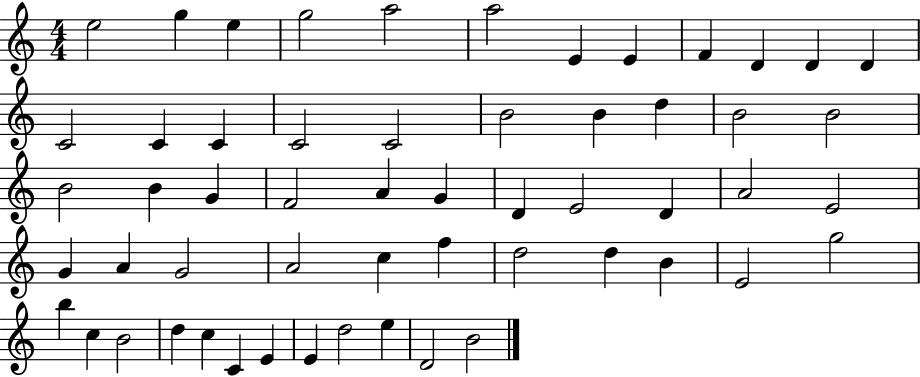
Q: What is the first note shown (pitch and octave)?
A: E5